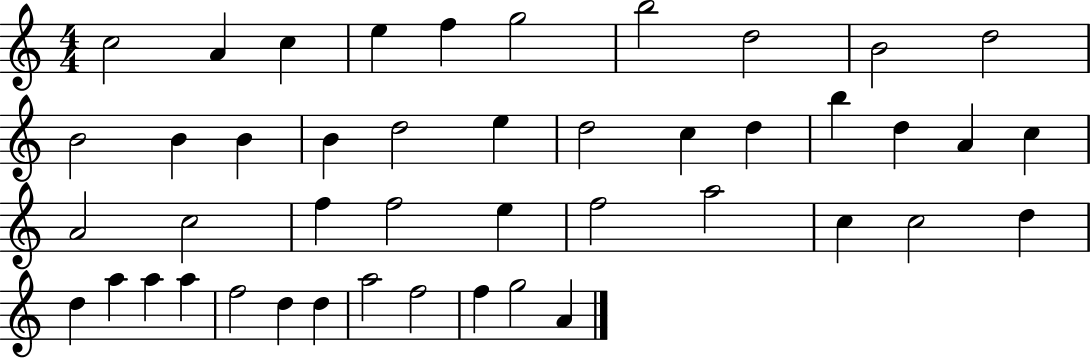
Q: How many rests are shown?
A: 0